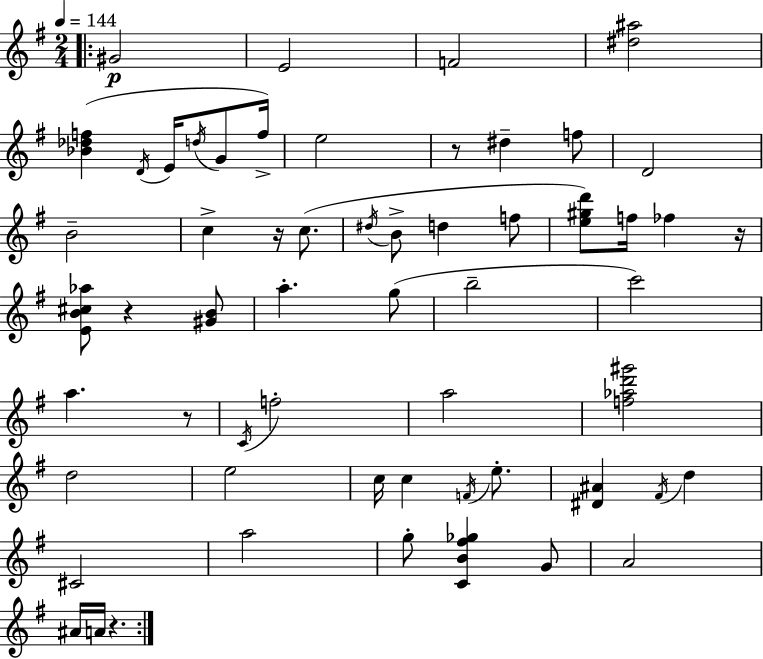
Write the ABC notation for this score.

X:1
T:
M:2/4
L:1/8
Q:1/4=144
K:Em
|: !p!^G4 | E4 | =F4 | [^d^a]4 |
([_B_d=f]2 {/=D/2} E/2 {/=d/2} G !accent!=f/2) | e4 | z !tenuto!^d2 =f | D4 |
!tenuto!B4 | !accent!c2 z/2 (c3/2 | {/^d/2} !accent!B =d2 =f | [e^gd']) =f/2 _f2 z/2 |
[EB^c_a] z2 [^GB] | .a3 (g | !tenuto!b4 | c'4) |
a3 z | {/C/2} .=f4 | a4 | [=f_ad'^g']4 |
d4 | e4 | c/2 c2 {/=F/2} .e3/2 | [^D^A]2 {/F/2} =d2 |
^C4 | a4 | .g [CBf_g]2 =G | A4 |
^A/2 =A/2 z3 :|